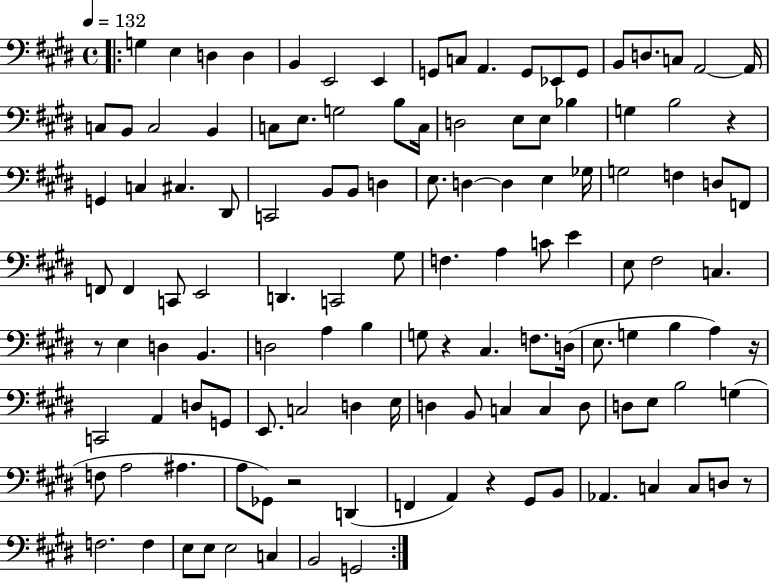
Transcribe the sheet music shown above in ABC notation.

X:1
T:
M:C
L:1/8
Q:1/4=132
K:E clef=bass
|: =G,2 E,2 =D,2 =D,2 | B,,2 E,,4 E,,2 | =G,, =C, A,,3 =G,, _E,, =G,, | B,, =D,3/2 =C, A,,4- A,,/2 |
=C, B,, =C,4 B,,2 | =C, E,3/2 =G,4 B, =C,/2 | =D,4 E, E, _B,2 | =G,2 B,4 z2 |
=G,,2 =C,2 ^C,3 D,, | =C,,4 B,, B,, =D,2 | E,3/2 =D,2- =D,2 E,2 _G,/2 | =G,4 =F,2 =D, =F,, |
=F,, =F,,2 =C,, E,,4 | =D,,3 =C,,4 G, | =F,3 A,2 =C E2 | E, F,4 =C,3 |
z E,2 =D,2 B,,3 | =D,4 A,2 B,2 | =G, z2 C,3 =F,3/2 (=D,/2 | E,3/2 =G,2 B,2 A,2) z/2 |
=C,,4 A,,2 =D, =G,, | E,,3/2 =C,4 =D,2 E,/2 | =D,2 B,, =C,2 =C,2 =D, | =D, E, B,4 (=G,2 |
=F, A,4 ^A,3 | A, _G,,) z4 (=D,,2 | =F,,2 A,,2) z2 G,, B,, | _A,,3 =C,2 =C, =D, z |
=F,6 =F,2 | E, E, E,4 =C,2 | B,,4 =G,,4 :|